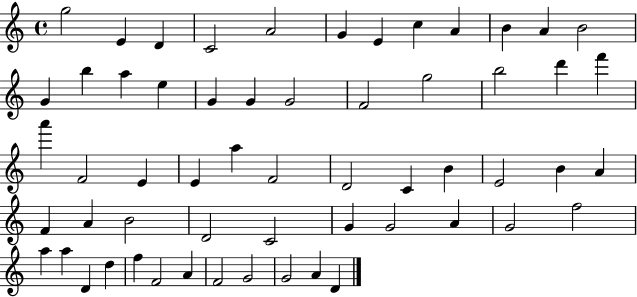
X:1
T:
M:C
L:1/8
K:C
g4 E2 D2 | C4 A4 | G2 E2 c2 A2 | B2 A2 B4 |
G2 b2 a2 e2 | G2 G2 G4 | F4 g4 | b4 d'2 f'2 |
a'2 F4 E2 | E2 a2 F4 | D4 C2 B2 | E4 B2 A2 |
F2 A2 B4 | D4 C4 | G2 G4 A2 | G4 f4 |
a2 a2 D2 d2 | f2 F4 A2 | F4 G4 | G4 A2 D2 |]